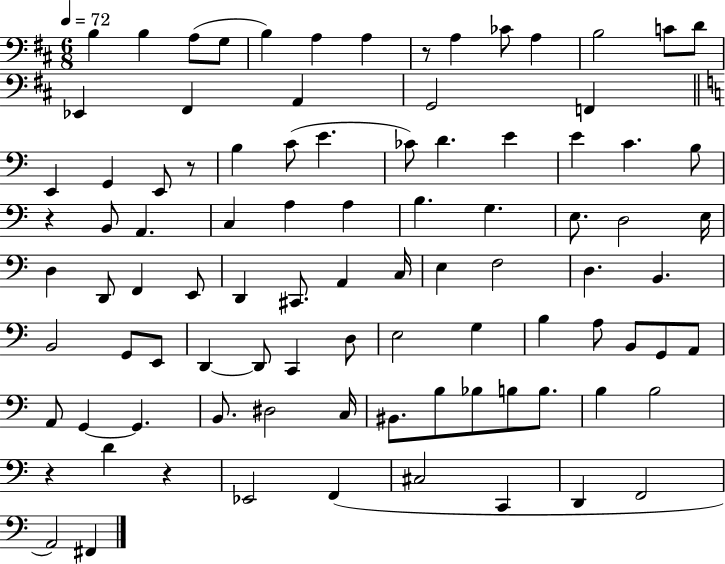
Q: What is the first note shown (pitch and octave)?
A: B3